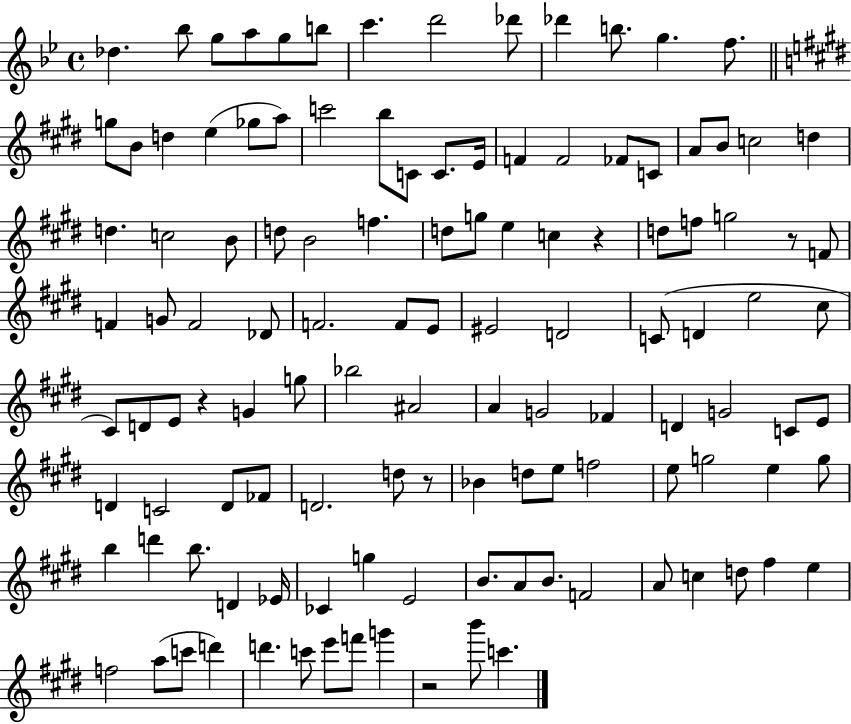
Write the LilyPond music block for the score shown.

{
  \clef treble
  \time 4/4
  \defaultTimeSignature
  \key bes \major
  des''4. bes''8 g''8 a''8 g''8 b''8 | c'''4. d'''2 des'''8 | des'''4 b''8. g''4. f''8. | \bar "||" \break \key e \major g''8 b'8 d''4 e''4( ges''8 a''8) | c'''2 b''8 c'8 c'8. e'16 | f'4 f'2 fes'8 c'8 | a'8 b'8 c''2 d''4 | \break d''4. c''2 b'8 | d''8 b'2 f''4. | d''8 g''8 e''4 c''4 r4 | d''8 f''8 g''2 r8 f'8 | \break f'4 g'8 f'2 des'8 | f'2. f'8 e'8 | eis'2 d'2 | c'8( d'4 e''2 cis''8 | \break cis'8) d'8 e'8 r4 g'4 g''8 | bes''2 ais'2 | a'4 g'2 fes'4 | d'4 g'2 c'8 e'8 | \break d'4 c'2 d'8 fes'8 | d'2. d''8 r8 | bes'4 d''8 e''8 f''2 | e''8 g''2 e''4 g''8 | \break b''4 d'''4 b''8. d'4 ees'16 | ces'4 g''4 e'2 | b'8. a'8 b'8. f'2 | a'8 c''4 d''8 fis''4 e''4 | \break f''2 a''8( c'''8 d'''4) | d'''4. c'''8 e'''8 f'''8 g'''4 | r2 b'''8 c'''4. | \bar "|."
}